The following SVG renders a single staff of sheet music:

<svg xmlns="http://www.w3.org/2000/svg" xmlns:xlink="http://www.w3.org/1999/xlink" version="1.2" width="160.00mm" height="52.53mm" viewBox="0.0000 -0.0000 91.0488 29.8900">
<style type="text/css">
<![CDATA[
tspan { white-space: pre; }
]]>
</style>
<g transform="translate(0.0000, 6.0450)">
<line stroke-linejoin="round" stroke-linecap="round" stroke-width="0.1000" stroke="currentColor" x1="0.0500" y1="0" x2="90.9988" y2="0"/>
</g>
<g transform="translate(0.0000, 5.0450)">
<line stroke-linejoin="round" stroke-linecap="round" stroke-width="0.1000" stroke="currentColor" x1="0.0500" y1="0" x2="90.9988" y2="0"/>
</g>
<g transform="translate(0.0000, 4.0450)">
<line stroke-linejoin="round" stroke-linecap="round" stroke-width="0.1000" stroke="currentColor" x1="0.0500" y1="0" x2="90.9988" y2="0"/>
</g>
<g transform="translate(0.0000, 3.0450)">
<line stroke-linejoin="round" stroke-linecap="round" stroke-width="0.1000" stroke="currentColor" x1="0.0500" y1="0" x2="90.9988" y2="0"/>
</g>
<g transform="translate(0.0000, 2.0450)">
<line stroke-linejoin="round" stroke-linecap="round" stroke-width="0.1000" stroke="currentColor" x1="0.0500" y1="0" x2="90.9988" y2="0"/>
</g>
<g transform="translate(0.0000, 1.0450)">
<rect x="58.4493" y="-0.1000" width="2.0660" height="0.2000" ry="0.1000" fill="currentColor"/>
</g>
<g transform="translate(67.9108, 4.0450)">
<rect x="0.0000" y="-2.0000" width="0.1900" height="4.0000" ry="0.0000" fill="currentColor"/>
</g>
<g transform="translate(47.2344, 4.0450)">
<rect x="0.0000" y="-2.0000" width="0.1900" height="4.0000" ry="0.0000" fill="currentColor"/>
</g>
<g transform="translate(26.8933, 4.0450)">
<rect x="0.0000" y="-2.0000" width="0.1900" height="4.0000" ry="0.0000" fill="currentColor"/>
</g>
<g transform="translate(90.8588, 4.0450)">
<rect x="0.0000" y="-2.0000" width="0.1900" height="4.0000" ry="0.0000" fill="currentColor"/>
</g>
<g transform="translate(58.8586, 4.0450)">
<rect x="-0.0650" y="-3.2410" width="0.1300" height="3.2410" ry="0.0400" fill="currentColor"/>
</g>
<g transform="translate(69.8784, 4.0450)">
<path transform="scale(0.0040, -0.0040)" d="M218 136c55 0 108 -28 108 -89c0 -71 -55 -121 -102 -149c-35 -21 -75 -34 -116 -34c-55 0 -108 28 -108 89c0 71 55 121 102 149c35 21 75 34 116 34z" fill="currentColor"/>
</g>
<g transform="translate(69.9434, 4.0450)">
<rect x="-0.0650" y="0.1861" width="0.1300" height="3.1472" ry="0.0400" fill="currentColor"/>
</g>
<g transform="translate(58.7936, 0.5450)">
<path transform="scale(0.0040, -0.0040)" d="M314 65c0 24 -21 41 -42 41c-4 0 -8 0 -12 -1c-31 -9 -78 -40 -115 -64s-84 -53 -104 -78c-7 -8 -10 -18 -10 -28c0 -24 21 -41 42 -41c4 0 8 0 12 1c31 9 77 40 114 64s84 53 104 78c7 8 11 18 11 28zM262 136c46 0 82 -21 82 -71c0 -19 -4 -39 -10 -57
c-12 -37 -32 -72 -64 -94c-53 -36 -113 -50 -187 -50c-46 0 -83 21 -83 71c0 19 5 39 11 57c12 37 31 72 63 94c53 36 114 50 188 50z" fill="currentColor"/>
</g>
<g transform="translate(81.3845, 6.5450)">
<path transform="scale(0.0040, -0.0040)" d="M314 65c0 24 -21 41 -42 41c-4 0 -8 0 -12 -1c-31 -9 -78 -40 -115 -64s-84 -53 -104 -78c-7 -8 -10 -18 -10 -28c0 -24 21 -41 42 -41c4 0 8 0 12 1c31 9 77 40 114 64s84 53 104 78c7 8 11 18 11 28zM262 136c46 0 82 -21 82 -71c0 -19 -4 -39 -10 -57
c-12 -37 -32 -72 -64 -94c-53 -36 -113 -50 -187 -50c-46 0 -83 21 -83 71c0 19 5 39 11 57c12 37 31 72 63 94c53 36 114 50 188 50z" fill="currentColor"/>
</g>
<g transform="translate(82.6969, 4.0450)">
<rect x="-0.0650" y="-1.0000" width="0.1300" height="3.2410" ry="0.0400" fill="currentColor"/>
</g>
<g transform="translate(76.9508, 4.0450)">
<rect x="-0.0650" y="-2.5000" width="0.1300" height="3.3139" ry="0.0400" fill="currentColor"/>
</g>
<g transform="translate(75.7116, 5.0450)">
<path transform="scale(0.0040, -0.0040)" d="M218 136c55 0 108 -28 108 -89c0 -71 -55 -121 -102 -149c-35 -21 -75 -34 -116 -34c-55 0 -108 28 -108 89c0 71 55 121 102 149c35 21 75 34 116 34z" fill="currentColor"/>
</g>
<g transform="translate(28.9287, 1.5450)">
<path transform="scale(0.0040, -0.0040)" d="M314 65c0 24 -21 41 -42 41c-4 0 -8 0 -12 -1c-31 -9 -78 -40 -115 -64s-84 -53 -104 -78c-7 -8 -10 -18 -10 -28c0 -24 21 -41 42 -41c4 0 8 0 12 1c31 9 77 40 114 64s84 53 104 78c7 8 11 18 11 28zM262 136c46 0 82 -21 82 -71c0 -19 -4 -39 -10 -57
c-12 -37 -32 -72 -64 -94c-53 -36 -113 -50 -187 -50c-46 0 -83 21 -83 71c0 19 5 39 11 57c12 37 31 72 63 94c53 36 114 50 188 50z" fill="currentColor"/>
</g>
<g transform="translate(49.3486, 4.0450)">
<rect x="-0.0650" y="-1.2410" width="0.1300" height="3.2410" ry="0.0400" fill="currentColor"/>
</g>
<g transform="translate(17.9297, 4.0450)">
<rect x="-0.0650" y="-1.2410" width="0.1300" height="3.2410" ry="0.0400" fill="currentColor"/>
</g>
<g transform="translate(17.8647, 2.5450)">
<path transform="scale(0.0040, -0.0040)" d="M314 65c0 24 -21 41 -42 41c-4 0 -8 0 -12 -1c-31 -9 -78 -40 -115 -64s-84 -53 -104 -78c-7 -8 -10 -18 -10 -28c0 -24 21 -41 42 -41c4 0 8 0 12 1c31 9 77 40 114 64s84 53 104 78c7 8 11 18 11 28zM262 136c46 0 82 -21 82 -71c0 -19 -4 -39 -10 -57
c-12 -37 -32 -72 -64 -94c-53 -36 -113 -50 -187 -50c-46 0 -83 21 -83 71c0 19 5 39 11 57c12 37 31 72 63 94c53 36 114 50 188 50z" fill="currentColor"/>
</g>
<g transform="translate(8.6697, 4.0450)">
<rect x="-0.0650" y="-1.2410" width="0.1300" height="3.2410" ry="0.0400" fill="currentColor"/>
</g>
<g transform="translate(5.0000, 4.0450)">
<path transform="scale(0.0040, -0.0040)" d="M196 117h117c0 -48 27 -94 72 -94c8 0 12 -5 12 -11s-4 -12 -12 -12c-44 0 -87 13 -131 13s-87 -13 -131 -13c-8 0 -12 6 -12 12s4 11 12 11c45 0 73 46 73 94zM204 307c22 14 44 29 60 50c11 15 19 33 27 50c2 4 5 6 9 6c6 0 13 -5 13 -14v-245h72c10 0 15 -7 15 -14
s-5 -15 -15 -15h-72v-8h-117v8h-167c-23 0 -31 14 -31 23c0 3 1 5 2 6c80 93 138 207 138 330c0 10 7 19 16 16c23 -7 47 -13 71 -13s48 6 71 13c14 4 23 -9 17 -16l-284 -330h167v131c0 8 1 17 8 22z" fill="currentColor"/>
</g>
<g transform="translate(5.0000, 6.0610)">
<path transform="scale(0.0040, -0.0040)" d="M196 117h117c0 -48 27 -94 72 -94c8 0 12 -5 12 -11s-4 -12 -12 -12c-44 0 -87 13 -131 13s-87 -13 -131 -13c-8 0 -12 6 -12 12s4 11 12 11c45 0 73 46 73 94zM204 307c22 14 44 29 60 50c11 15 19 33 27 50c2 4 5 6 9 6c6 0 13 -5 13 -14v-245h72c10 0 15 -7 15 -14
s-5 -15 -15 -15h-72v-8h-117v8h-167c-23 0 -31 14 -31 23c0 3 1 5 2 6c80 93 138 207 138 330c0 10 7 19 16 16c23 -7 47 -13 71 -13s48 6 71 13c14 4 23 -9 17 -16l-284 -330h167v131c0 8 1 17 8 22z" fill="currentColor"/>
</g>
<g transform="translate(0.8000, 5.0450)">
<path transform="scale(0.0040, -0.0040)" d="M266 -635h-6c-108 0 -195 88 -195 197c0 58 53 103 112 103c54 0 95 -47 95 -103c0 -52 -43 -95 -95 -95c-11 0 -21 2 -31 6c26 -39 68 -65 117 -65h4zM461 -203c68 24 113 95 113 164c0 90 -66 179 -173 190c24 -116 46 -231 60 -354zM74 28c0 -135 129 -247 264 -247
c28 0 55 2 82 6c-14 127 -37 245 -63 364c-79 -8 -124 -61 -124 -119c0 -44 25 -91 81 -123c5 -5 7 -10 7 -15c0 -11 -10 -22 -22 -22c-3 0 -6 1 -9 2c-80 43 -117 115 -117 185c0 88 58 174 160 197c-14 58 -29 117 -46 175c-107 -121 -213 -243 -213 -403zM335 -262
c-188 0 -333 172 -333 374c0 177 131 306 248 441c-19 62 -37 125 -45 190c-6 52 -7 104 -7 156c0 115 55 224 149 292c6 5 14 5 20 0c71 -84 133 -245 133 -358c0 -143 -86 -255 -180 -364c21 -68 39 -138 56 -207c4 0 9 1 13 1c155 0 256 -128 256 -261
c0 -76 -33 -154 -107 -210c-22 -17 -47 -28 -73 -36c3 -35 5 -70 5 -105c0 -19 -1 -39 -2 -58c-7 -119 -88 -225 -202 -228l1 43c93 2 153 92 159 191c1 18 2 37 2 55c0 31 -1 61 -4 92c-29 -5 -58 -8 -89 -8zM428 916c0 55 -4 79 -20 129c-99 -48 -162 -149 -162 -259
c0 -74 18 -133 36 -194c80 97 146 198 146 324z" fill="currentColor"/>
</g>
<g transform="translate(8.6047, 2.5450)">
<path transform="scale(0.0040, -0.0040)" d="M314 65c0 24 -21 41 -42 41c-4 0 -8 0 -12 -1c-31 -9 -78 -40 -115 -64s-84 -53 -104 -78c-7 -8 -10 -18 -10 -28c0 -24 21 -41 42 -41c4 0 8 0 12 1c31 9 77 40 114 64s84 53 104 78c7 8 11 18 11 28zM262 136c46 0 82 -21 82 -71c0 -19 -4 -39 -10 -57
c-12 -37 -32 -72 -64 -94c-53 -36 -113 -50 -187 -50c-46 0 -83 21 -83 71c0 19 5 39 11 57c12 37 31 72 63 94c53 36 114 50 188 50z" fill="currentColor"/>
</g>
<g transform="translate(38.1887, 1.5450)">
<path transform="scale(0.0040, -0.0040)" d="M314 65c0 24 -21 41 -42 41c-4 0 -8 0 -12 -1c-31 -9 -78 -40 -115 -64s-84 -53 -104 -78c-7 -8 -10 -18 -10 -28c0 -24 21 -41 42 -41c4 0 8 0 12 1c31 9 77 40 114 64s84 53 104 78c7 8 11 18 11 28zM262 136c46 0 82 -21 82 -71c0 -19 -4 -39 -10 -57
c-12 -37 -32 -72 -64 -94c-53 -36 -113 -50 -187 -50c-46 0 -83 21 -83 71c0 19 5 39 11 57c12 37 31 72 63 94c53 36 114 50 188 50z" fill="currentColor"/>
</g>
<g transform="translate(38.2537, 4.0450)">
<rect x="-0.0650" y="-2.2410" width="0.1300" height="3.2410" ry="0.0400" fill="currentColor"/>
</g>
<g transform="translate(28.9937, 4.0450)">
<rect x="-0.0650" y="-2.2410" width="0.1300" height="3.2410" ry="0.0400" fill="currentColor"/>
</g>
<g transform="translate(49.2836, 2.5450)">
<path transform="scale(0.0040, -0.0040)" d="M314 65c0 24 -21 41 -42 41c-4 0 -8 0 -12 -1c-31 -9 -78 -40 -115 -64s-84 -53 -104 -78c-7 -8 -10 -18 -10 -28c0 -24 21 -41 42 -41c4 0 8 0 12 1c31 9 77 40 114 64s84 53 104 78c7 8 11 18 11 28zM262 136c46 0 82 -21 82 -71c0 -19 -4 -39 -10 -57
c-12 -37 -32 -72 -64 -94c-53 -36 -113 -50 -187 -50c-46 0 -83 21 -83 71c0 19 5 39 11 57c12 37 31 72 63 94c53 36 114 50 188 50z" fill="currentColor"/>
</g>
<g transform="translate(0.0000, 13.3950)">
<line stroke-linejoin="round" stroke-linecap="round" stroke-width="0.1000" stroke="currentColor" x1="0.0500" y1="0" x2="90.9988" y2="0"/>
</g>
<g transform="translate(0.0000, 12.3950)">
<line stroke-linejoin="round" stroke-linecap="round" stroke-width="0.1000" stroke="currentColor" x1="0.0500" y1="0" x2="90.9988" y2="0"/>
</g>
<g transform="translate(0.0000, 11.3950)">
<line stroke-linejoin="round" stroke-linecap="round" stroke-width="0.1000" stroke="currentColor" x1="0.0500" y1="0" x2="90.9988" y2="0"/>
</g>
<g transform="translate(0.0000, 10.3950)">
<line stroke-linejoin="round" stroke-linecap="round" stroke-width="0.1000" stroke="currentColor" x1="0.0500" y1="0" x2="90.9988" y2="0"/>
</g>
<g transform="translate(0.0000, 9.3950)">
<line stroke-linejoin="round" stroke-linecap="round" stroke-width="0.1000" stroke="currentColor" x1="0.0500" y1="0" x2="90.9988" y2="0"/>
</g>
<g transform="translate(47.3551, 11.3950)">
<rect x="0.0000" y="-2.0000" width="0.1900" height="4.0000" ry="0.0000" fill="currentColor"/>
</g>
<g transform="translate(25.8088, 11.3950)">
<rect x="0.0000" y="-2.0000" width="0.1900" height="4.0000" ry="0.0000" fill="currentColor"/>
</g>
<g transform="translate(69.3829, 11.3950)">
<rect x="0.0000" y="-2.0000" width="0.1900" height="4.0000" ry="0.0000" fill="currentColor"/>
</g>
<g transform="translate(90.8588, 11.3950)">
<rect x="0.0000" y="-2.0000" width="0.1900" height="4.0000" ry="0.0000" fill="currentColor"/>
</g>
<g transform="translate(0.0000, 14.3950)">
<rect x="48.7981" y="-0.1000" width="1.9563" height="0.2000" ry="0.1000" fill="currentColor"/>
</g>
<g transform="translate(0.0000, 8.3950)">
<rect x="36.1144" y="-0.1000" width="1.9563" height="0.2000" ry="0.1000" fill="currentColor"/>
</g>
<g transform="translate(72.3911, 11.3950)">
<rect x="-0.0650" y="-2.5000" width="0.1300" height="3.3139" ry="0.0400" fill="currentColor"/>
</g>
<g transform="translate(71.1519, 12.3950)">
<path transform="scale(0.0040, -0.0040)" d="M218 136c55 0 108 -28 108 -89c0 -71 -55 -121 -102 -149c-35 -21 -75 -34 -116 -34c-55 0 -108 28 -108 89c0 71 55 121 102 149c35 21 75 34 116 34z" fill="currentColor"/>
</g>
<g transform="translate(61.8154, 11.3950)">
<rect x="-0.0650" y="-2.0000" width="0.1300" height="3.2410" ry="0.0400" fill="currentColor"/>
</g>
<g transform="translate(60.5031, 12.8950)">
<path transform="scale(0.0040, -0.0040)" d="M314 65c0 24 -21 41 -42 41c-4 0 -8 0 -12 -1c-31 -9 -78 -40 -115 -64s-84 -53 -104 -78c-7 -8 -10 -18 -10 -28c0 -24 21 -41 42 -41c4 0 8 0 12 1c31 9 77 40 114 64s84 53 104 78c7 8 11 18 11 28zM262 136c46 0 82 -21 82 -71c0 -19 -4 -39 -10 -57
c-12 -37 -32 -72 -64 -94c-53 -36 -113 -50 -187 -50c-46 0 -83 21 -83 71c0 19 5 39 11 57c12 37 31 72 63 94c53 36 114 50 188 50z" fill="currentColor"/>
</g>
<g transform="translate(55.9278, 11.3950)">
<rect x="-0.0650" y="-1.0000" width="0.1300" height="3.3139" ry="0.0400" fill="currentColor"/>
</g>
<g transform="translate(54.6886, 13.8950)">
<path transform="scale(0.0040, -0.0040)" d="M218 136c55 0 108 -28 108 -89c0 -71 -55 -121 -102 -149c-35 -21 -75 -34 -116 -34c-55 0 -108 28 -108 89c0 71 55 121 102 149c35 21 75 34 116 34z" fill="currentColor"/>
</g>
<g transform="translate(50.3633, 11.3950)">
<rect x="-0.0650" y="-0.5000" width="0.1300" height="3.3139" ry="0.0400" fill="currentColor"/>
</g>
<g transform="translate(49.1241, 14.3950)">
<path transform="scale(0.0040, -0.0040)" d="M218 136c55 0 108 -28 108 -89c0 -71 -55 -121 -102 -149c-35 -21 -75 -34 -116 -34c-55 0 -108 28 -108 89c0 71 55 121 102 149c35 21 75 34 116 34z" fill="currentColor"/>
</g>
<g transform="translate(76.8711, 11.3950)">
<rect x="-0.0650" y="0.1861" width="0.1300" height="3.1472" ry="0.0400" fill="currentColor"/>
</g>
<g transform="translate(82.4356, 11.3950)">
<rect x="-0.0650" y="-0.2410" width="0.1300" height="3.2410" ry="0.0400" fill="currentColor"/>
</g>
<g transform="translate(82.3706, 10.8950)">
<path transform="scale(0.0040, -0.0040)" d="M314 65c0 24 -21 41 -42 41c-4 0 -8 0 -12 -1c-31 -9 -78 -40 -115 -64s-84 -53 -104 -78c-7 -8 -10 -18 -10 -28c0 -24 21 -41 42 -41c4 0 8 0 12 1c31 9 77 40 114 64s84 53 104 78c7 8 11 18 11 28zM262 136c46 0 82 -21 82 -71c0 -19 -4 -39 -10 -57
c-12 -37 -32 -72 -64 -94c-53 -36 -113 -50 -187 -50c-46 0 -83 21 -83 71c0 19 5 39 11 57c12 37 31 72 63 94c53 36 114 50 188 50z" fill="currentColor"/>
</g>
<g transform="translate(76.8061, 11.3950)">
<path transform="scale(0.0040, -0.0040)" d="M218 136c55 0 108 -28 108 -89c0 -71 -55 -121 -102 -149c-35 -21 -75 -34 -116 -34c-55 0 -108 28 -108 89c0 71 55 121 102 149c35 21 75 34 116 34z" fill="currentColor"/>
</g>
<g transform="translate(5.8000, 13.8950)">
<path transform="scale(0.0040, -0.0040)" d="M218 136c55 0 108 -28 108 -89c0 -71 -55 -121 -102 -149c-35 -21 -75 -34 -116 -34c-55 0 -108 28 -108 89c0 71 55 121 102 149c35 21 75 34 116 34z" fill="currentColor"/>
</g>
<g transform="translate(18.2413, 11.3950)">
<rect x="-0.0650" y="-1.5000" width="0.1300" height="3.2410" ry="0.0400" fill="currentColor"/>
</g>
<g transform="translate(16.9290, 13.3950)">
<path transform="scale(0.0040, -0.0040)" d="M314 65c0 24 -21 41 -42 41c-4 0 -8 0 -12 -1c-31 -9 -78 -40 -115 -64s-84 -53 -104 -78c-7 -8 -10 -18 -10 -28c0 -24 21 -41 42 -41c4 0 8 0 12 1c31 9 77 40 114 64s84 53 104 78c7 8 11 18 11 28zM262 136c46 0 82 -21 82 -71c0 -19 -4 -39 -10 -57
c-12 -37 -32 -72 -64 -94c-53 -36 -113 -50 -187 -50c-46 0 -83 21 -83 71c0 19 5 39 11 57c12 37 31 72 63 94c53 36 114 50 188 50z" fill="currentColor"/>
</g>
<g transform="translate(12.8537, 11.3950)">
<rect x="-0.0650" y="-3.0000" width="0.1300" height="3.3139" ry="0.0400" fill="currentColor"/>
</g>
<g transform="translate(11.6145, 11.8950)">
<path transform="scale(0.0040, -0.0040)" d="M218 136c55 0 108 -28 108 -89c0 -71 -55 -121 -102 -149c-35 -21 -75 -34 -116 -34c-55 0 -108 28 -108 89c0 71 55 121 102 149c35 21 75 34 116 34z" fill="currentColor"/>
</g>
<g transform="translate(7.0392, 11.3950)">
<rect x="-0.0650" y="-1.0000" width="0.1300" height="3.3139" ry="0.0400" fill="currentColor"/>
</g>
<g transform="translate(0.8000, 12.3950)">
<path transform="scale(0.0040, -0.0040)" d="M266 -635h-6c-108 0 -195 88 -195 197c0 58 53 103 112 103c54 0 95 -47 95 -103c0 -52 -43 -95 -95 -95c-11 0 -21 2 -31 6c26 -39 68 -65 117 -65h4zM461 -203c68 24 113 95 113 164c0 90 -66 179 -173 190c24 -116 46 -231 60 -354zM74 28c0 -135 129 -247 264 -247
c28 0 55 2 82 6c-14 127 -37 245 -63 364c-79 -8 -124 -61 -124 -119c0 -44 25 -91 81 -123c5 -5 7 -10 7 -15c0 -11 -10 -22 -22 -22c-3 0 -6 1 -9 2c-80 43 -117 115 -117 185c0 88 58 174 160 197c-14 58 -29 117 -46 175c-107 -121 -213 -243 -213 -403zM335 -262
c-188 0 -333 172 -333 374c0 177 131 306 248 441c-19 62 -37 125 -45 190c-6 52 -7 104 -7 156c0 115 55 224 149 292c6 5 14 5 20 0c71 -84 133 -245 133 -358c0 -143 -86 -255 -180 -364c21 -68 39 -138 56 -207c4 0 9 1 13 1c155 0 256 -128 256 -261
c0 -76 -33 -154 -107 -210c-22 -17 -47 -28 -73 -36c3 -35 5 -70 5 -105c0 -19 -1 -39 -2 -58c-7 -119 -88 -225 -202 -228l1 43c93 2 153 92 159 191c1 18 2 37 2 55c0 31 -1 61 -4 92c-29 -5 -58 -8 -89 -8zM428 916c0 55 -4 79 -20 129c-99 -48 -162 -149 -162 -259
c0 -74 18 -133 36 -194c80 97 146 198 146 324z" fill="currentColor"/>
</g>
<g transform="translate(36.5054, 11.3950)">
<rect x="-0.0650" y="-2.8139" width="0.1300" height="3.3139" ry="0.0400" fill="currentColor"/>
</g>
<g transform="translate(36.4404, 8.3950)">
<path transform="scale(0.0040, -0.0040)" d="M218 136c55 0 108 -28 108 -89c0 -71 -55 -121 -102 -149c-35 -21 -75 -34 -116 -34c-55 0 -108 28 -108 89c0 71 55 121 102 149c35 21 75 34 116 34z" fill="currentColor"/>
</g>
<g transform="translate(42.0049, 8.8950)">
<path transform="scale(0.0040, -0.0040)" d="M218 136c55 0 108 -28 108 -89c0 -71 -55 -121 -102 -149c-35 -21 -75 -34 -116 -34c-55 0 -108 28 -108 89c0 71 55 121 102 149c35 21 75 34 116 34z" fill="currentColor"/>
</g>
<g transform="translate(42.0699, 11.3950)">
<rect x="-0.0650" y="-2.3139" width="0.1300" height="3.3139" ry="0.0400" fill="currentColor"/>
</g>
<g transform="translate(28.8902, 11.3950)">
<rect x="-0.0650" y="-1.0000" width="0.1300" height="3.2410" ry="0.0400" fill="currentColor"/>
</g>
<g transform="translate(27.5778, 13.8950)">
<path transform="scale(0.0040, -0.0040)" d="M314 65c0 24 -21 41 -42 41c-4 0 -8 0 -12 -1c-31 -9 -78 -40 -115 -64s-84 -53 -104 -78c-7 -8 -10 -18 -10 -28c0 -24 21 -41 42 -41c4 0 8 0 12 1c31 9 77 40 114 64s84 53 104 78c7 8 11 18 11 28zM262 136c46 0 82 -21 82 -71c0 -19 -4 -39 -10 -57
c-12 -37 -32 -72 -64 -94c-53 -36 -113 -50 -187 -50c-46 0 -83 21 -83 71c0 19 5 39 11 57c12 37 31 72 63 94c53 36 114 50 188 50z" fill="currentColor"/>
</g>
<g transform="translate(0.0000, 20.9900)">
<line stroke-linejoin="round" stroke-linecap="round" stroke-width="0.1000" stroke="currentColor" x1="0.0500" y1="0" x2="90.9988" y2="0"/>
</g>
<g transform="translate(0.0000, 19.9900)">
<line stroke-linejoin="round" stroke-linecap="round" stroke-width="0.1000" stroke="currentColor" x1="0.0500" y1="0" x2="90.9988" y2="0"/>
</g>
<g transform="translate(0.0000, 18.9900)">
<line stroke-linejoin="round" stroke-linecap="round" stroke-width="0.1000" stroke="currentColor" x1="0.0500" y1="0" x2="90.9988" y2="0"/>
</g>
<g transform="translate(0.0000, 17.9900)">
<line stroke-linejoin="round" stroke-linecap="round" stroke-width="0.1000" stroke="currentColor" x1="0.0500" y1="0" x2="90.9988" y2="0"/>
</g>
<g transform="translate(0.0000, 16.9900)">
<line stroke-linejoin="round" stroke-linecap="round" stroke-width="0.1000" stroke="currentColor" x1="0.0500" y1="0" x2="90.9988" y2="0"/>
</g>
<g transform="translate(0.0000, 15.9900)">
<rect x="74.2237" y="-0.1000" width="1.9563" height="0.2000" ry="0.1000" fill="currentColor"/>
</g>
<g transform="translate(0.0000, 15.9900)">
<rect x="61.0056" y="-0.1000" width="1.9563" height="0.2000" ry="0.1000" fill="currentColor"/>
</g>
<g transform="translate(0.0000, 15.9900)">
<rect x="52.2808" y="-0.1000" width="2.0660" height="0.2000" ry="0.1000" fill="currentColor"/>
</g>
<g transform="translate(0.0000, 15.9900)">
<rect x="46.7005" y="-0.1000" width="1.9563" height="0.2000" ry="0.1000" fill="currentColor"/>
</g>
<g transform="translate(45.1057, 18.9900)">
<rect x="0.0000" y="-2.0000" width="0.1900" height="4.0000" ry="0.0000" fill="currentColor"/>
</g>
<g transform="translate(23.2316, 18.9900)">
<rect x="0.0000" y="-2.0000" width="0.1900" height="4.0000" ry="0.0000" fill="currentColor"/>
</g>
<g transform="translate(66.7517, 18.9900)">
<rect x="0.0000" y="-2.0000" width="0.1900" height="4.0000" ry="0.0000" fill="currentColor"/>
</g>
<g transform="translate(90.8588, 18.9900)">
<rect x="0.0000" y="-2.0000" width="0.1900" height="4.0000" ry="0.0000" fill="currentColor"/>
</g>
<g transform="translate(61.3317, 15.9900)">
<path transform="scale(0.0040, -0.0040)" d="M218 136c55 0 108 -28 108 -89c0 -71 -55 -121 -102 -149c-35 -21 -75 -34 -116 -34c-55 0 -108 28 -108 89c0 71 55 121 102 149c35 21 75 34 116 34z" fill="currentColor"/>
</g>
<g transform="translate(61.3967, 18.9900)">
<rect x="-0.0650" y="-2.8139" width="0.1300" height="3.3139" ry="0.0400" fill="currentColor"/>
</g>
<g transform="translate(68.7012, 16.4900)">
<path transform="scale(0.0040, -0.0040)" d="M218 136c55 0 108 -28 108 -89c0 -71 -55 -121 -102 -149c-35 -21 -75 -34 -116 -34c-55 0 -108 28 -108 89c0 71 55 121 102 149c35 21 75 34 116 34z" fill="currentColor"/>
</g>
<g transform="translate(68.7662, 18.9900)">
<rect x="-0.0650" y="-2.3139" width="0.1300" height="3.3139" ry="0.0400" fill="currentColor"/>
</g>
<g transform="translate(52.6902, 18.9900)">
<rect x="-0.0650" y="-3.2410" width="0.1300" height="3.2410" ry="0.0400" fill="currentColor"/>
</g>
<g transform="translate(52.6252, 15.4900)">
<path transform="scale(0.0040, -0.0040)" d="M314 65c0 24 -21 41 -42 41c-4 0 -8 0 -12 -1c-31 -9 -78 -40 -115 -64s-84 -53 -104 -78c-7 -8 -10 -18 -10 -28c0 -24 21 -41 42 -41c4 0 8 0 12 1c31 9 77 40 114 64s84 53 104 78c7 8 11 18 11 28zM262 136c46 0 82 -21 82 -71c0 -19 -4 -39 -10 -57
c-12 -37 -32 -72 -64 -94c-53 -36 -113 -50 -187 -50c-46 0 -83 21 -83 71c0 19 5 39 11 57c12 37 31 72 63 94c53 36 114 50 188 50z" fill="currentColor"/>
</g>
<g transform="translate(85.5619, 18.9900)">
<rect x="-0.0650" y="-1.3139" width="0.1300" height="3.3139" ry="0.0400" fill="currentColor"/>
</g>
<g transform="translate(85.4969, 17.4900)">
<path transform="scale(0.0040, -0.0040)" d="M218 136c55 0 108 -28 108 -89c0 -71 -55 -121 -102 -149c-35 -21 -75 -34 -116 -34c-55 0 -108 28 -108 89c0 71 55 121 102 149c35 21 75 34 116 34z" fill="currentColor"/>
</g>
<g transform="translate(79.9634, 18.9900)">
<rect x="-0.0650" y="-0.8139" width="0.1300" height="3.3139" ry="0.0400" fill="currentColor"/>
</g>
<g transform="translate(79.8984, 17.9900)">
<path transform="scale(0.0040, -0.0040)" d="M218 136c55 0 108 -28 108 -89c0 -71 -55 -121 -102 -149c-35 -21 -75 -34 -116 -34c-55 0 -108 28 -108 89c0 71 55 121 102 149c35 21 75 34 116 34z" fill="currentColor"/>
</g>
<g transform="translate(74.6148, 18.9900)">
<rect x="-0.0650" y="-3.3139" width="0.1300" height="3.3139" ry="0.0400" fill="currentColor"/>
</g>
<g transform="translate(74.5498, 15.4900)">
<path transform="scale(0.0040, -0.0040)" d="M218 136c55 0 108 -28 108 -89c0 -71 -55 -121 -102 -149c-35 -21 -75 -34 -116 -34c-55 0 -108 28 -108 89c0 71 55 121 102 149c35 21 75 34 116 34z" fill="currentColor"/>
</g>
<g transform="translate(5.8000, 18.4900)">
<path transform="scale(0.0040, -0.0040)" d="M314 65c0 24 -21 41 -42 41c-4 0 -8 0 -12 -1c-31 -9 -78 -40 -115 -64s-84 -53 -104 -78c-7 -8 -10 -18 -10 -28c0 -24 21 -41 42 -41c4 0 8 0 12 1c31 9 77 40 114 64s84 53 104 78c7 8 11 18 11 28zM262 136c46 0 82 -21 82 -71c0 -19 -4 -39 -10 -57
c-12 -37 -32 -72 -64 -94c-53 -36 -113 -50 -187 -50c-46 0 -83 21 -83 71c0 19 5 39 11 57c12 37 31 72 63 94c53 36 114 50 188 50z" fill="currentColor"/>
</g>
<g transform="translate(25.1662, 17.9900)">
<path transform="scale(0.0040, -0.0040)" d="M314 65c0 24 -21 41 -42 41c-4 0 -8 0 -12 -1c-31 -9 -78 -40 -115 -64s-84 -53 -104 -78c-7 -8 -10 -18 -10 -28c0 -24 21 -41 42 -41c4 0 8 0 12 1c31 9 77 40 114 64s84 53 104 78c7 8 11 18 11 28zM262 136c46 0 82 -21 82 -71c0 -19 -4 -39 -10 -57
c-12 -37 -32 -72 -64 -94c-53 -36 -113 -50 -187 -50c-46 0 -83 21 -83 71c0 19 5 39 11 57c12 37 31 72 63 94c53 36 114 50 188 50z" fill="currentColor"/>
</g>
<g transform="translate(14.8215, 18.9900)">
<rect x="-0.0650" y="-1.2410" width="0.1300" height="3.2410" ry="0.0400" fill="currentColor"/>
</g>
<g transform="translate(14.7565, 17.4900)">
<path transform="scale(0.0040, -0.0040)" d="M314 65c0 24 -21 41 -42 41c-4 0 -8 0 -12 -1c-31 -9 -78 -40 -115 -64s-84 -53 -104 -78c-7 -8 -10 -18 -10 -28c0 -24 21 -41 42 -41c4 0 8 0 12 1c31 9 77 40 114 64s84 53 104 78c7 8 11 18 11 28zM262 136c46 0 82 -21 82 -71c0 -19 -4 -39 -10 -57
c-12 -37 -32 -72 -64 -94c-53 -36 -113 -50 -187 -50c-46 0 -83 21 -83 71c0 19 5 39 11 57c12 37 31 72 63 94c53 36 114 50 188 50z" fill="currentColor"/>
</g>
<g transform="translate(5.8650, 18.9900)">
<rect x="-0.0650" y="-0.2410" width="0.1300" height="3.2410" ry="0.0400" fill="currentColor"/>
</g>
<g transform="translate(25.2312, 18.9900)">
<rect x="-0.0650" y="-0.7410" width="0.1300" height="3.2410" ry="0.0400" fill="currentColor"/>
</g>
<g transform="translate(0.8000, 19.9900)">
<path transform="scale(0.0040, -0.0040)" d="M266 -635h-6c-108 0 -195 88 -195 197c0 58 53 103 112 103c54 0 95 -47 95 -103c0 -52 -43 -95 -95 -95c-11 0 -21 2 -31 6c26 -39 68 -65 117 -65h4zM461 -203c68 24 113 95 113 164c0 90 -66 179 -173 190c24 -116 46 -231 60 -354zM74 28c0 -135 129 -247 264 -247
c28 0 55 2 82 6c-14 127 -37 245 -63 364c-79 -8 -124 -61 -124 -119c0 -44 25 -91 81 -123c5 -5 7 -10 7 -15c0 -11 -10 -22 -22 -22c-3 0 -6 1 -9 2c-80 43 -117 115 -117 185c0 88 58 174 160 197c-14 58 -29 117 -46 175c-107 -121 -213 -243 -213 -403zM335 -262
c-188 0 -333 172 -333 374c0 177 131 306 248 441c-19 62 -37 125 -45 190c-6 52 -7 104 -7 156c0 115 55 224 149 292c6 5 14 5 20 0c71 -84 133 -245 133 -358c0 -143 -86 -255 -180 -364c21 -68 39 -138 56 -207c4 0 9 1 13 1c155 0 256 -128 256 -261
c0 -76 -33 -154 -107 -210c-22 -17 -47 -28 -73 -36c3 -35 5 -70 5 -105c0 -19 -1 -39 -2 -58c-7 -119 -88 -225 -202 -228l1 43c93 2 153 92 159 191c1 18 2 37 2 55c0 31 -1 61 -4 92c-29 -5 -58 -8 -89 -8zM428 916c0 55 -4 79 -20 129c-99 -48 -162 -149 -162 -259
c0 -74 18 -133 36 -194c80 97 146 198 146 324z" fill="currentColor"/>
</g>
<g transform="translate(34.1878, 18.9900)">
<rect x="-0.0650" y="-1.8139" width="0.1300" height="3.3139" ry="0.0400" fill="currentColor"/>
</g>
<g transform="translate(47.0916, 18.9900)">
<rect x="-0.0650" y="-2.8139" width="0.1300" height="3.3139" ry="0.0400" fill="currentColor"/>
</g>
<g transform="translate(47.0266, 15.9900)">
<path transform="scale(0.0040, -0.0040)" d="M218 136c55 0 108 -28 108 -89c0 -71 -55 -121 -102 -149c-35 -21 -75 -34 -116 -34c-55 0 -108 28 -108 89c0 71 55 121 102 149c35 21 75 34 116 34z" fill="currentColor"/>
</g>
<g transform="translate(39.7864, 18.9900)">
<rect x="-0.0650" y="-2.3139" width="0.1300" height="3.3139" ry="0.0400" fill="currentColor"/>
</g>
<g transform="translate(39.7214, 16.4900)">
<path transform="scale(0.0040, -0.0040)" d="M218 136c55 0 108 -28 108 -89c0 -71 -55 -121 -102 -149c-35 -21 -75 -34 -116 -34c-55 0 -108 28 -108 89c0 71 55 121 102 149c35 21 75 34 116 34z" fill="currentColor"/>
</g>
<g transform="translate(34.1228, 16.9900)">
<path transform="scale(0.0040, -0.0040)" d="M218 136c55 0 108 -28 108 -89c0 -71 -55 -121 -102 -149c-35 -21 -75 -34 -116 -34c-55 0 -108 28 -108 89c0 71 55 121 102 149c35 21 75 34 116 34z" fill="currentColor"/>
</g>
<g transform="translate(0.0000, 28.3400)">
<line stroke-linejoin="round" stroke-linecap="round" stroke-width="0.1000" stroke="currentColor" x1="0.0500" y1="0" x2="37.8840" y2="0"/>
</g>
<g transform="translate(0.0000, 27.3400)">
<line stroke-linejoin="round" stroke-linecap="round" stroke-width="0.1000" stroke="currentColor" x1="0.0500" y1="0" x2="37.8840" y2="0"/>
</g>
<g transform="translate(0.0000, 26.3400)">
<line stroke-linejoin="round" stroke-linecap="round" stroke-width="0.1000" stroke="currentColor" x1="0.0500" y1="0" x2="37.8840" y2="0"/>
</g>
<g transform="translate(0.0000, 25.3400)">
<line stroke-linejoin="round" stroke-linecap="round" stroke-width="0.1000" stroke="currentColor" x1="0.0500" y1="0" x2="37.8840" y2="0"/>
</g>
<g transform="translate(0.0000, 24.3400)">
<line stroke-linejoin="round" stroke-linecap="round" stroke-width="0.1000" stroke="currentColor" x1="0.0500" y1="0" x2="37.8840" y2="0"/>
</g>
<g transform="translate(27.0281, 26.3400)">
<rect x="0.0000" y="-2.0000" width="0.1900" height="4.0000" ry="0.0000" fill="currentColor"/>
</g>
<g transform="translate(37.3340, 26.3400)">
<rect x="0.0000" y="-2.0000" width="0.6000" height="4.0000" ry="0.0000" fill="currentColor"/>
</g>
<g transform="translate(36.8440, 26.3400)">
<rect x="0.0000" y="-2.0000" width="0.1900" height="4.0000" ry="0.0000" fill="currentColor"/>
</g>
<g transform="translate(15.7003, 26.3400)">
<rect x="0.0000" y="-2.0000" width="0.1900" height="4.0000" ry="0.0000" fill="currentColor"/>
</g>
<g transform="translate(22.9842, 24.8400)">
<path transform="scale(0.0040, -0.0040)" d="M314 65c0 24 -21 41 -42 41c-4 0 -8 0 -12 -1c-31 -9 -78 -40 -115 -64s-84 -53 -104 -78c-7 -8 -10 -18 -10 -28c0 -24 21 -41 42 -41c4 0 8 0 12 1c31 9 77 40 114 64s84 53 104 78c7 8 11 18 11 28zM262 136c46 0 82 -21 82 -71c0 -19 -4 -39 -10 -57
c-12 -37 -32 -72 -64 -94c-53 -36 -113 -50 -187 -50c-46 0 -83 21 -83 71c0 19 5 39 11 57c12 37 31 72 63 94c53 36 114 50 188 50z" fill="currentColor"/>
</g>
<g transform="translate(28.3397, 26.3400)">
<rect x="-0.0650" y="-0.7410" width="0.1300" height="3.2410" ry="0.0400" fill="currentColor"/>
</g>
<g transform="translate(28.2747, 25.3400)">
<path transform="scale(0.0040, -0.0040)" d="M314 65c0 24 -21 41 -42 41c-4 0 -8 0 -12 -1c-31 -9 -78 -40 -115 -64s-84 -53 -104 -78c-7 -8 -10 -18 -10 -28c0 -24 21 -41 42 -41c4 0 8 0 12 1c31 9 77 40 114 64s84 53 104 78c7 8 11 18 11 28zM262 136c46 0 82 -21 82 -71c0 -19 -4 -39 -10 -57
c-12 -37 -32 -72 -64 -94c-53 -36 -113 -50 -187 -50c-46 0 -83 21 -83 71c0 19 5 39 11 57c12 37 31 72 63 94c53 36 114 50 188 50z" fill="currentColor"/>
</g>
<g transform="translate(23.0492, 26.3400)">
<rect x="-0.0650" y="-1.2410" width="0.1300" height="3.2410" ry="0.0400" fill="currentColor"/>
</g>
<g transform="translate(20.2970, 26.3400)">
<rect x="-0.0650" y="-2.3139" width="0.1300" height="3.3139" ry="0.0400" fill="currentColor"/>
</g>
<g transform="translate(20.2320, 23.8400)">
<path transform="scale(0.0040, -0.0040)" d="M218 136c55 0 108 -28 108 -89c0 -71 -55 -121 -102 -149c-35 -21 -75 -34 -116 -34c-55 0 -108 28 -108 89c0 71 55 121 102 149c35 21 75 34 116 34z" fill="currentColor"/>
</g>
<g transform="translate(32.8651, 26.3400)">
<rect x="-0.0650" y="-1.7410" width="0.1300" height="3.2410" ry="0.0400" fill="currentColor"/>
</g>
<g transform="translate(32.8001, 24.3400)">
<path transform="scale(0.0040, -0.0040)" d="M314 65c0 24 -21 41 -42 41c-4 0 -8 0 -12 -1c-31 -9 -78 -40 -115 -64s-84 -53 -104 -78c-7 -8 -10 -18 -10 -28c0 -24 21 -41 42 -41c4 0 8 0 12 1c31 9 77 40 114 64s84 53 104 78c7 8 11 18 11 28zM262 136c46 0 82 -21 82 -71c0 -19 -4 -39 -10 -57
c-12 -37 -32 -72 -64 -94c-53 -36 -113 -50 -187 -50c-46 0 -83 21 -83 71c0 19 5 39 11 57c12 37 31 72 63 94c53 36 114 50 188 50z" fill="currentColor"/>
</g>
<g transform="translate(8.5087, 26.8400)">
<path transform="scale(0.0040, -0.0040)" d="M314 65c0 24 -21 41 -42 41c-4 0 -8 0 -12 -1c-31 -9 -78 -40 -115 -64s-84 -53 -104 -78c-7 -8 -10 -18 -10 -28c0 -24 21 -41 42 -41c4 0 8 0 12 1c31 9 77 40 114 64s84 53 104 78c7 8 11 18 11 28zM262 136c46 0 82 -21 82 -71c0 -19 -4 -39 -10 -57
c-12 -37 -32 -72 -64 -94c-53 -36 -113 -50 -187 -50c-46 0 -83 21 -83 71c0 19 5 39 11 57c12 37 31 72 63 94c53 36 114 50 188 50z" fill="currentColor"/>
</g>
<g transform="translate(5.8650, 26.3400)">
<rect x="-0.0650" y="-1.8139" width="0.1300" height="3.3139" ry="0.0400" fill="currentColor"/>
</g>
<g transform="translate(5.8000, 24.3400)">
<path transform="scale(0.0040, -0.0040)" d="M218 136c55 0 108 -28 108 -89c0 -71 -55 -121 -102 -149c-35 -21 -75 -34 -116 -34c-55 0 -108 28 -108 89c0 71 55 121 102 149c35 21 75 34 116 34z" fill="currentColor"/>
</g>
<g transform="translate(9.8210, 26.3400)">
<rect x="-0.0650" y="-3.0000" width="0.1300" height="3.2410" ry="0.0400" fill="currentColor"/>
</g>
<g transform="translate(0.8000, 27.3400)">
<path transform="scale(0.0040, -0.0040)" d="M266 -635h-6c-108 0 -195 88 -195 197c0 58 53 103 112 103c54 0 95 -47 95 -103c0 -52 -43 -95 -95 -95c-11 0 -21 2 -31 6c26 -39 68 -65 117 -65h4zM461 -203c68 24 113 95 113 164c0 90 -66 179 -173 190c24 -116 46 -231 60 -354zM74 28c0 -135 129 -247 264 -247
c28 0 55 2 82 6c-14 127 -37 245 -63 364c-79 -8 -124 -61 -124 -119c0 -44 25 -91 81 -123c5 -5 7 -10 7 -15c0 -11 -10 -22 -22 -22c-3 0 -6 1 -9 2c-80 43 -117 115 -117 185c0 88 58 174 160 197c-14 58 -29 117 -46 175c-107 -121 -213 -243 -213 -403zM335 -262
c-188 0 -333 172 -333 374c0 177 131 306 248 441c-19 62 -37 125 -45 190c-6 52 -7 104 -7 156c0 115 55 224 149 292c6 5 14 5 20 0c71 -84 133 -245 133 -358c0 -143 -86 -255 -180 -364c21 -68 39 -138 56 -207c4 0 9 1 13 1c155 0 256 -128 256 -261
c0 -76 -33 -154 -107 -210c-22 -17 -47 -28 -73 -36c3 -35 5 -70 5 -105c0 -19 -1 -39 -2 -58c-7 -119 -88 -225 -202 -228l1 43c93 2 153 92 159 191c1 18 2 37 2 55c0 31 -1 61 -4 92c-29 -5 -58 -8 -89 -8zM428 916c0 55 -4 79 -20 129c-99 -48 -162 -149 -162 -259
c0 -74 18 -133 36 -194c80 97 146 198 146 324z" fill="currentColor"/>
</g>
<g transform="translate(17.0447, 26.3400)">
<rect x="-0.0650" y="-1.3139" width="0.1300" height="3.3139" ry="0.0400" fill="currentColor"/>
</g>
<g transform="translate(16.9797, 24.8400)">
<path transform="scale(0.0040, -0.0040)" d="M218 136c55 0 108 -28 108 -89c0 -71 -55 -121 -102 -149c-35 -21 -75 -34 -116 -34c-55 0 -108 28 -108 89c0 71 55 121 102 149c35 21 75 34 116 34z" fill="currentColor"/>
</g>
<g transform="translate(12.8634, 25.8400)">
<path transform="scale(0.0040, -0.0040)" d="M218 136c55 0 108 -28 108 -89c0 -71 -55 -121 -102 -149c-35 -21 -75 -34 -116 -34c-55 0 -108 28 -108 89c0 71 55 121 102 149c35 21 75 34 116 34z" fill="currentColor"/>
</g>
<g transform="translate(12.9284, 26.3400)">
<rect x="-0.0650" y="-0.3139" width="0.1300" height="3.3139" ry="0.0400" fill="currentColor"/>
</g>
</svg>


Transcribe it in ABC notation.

X:1
T:
M:4/4
L:1/8
K:C
e4 e4 | g4 g4 | e4 b4 | B2 G2 D4 |
D2 A2 E4 | D4 a2 g2 | C2 D2 F4 | G2 B2 c4 |
c4 e4 | d4 f2 g2 | a2 b4 a2 | g2 b2 d2 e2 |
f2 A4 c2 | e2 g2 e4 | d4 f4 |]